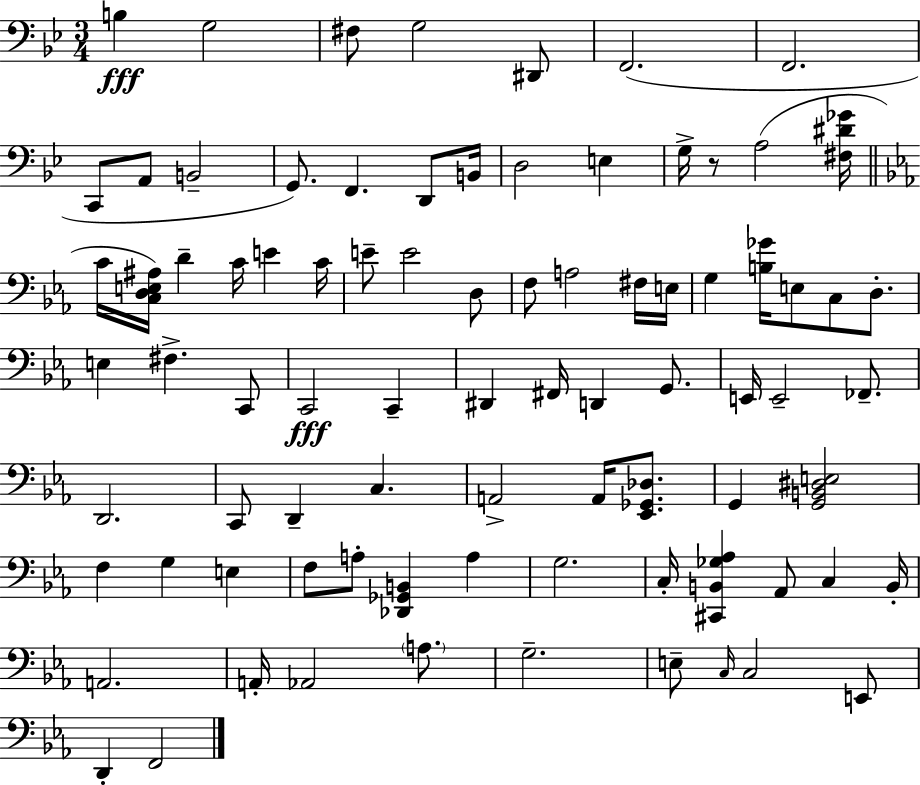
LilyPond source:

{
  \clef bass
  \numericTimeSignature
  \time 3/4
  \key bes \major
  b4\fff g2 | fis8 g2 dis,8 | f,2.( | f,2. | \break c,8 a,8 b,2-- | g,8.) f,4. d,8 b,16 | d2 e4 | g16-> r8 a2( <fis dis' ges'>16 | \break \bar "||" \break \key ees \major c'16 <c d e ais>16) d'4-- c'16 e'4 c'16 | e'8-- e'2 d8 | f8 a2 fis16 e16 | g4 <b ges'>16 e8 c8 d8.-. | \break e4 fis4.-> c,8 | c,2\fff c,4-- | dis,4 fis,16 d,4 g,8. | e,16 e,2-- fes,8.-- | \break d,2. | c,8 d,4-- c4. | a,2-> a,16 <ees, ges, des>8. | g,4 <g, b, dis e>2 | \break f4 g4 e4 | f8 a8-. <des, ges, b,>4 a4 | g2. | c16-. <cis, b, ges aes>4 aes,8 c4 b,16-. | \break a,2. | a,16-. aes,2 \parenthesize a8. | g2.-- | e8-- \grace { c16 } c2 e,8 | \break d,4-. f,2 | \bar "|."
}